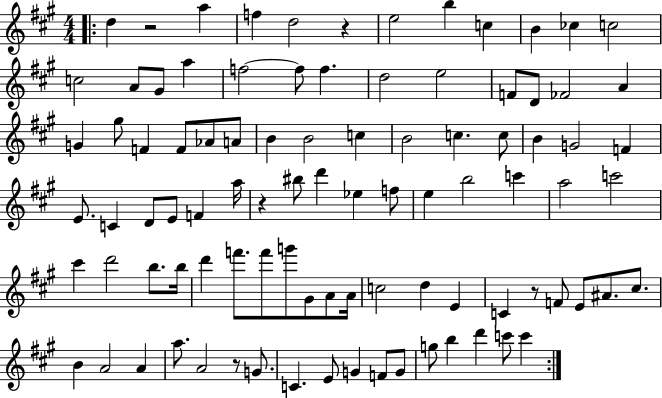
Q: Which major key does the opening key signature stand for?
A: A major